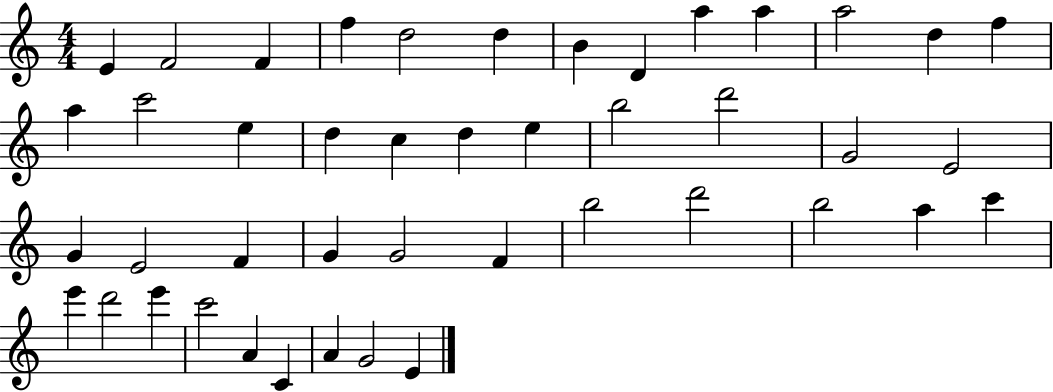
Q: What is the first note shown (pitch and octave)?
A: E4